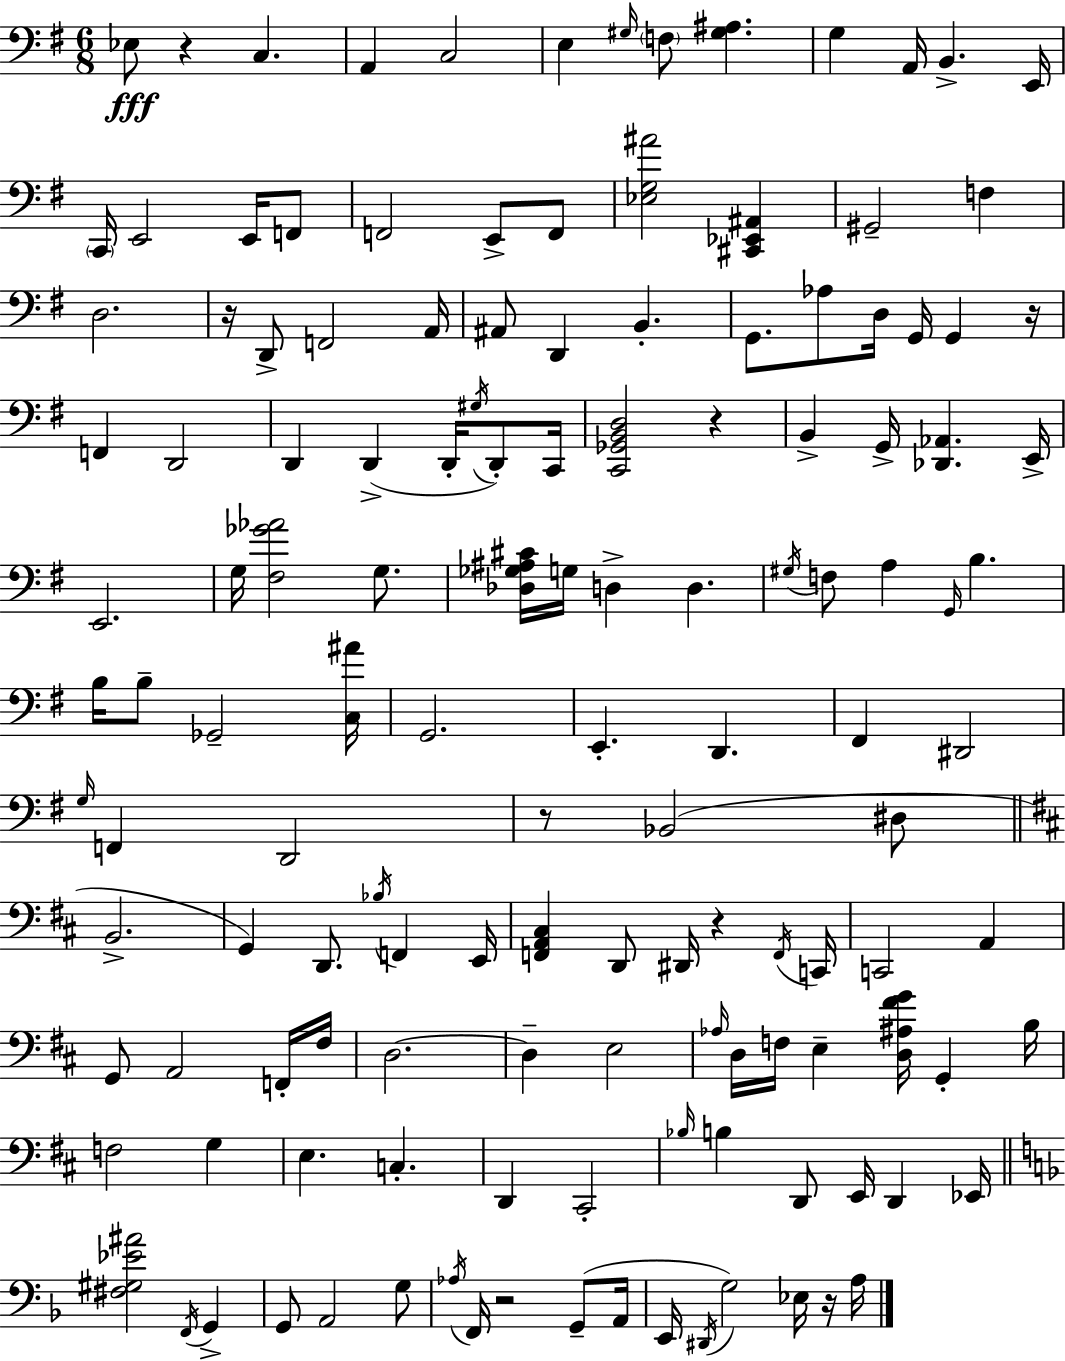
X:1
T:
M:6/8
L:1/8
K:G clef=bass
!fff!_E, z2 C,3 | A,,2 C,4 | E,2 {^G,/2} =F, [^G,^A,]3 | G,2 A,,/2 !accent!B,,3 E,,/2 |
C,,/2 E,,4 E,,/2 =F,, | =F,,4 !accent!E,, =F,, | [_E,G,^A]4 [^C,,_E,,^A,,]2 | !tenuto!^G,,4 =F,2 |
D,6 | z/2 !accent!D,, =F,,4 A,,/2 | ^A,, D,,2 .B,,3 | G,,3/2 _A, D,/2 G,,/2 G,,2 z/2 |
=F,,2 D,,4 | D,,2 (!accent!D,,2 .D,,/2 {/^G,/2} .D,,) C,,/2 | [C,,_G,,B,,D,]4 z2 | !accent!B,,2 !accent!G,,/2 [_D,,_A,,]3 !accent!E,,/2 |
E,,6 | G,/2 [F,_G_A]4 =G,3/2 | [_D,_G,^A,^C]/2 =G,/2 !accent!=D,2 =D,3 | {/^G,/2} =F, A,2 {=G,,/2} B,3 |
B,/2 !tenuto!B, !tenuto!_G,,4 [C,^A]/2 | G,,6 | .E,,3 D,,3 | F,,2 ^D,,4 |
{G,/2} =F,,2 D,,4 | z (_B,,4 ^D, ||
K:Bm clef=bass
!accent!B,,6 | G,,2) D,,3/2 {/_B,/2} =F,,2 E,,/2 | [=F,,A,,C,]2 D,, ^D,,/2 z2 {/=F,,/2} =C,,/2 | =C,,4 A,,2 |
G,, A,,4 .=F,,/2 ^F,/2 | D,6- | !tenuto!D,2 E,4 | {_A,/2} D,/2 =F,/2 !tenuto!E,2 [D,^A,^FG]/2 .G,,2 B,/2 |
=F,4 G,2 | E,3 .=C,3 | D,,2 .C,,4 | {_B,/2} =B,2 D,, E,,/2 D,,2 _E,,/2 ||
K:Dm clef=bass
[^F,^G,_E^A]4 {/=F,,/2} !accent!=G,,2 | G,, A,,4 G, | {/_A,/2} F,,/2 z4 (!tenuto!G,, =A,,/2 | E,,/2 {/^D,,/2} G,4) _E,/2 z/2 A,/2 |]